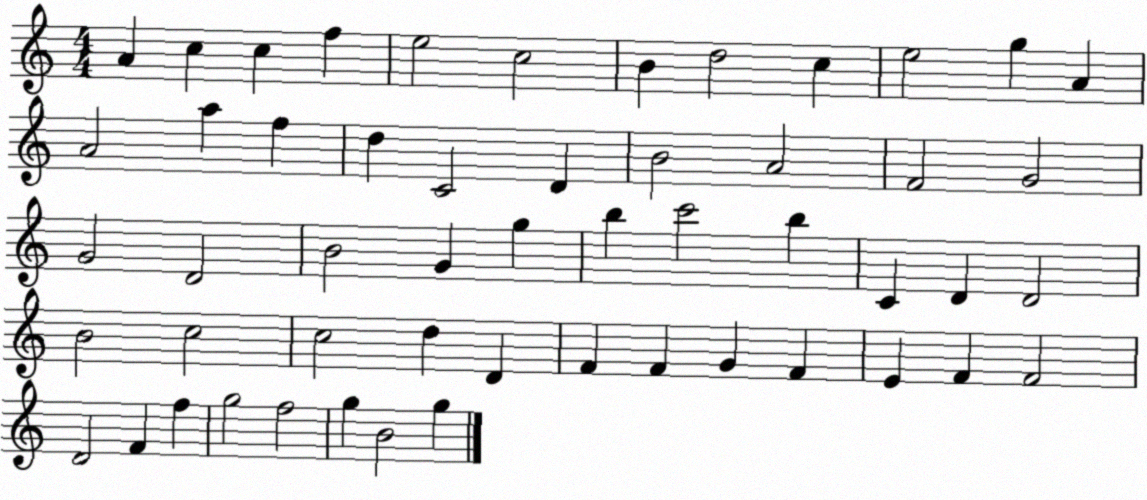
X:1
T:
M:4/4
L:1/8
K:C
A2 c2 c2 f2 | e4 c4 | B2 d4 c2 | e4 g2 A2 |
A4 a2 f2 | d2 C4 D2 | B4 A4 | F4 G4 |
G4 D4 | B4 G2 g2 | b2 c'4 b2 | C2 D2 D4 |
B4 c4 | c4 d2 D2 | F2 F2 G2 F2 | E2 F2 F4 |
D4 F2 f2 | g4 f4 | g2 B4 g2 |]